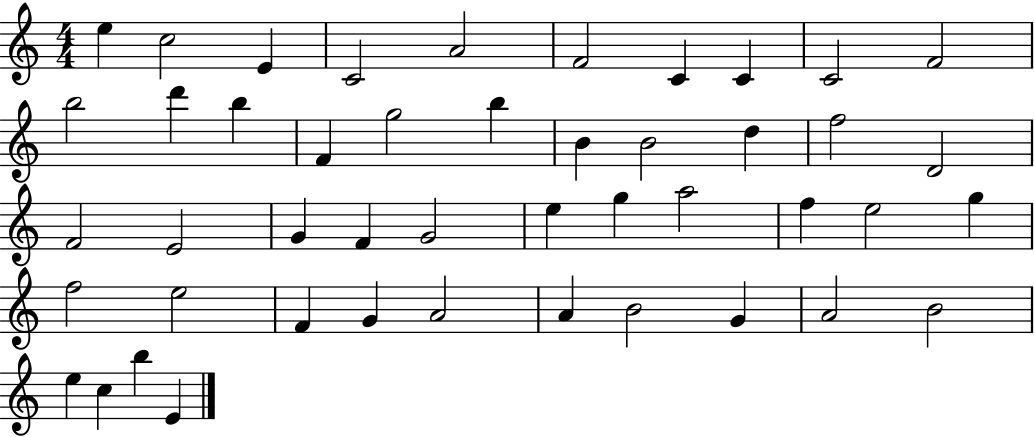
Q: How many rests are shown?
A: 0